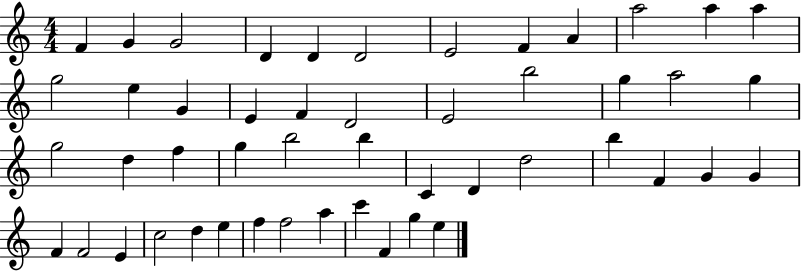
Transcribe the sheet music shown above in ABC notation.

X:1
T:
M:4/4
L:1/8
K:C
F2 G2 G4 | D2 D2 D4 | E4 F2 A2 | a4 a2 a2 |
g4 e2 G2 | E2 F2 D4 | E4 b4 | g2 a4 g2 |
g4 d2 f2 | g2 b4 b2 | C2 D2 d4 | b2 F2 G2 G2 |
F2 F4 E2 | c4 d2 e2 | f2 f4 a2 | c'2 F2 g2 e2 |]